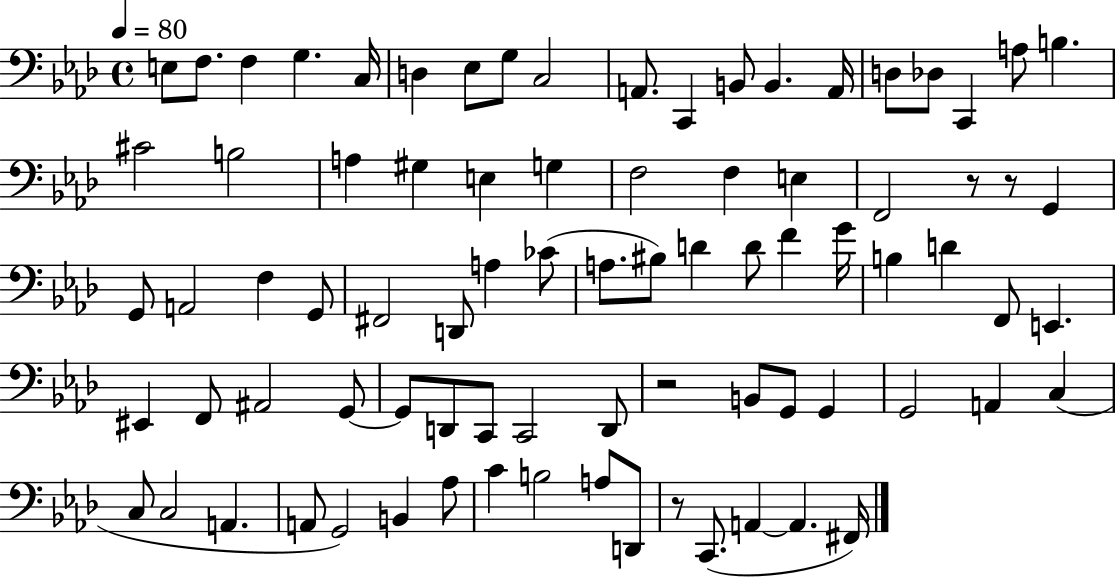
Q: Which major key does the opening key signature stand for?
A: Ab major